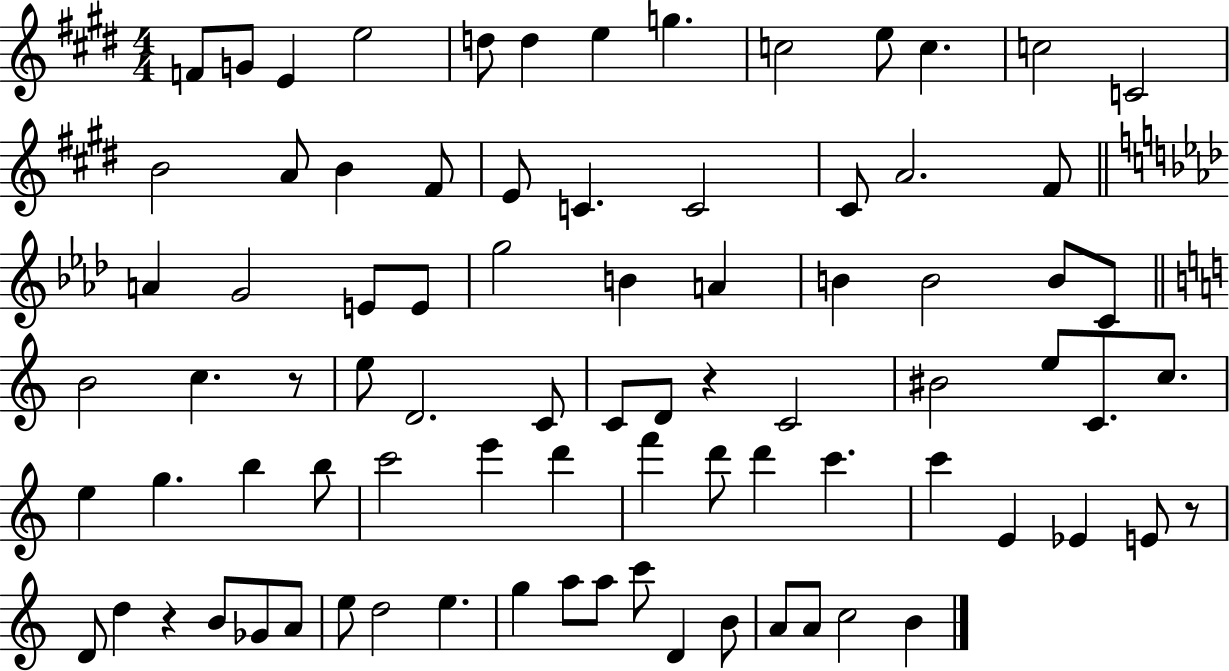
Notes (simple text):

F4/e G4/e E4/q E5/h D5/e D5/q E5/q G5/q. C5/h E5/e C5/q. C5/h C4/h B4/h A4/e B4/q F#4/e E4/e C4/q. C4/h C#4/e A4/h. F#4/e A4/q G4/h E4/e E4/e G5/h B4/q A4/q B4/q B4/h B4/e C4/e B4/h C5/q. R/e E5/e D4/h. C4/e C4/e D4/e R/q C4/h B#4/h E5/e C4/e. C5/e. E5/q G5/q. B5/q B5/e C6/h E6/q D6/q F6/q D6/e D6/q C6/q. C6/q E4/q Eb4/q E4/e R/e D4/e D5/q R/q B4/e Gb4/e A4/e E5/e D5/h E5/q. G5/q A5/e A5/e C6/e D4/q B4/e A4/e A4/e C5/h B4/q